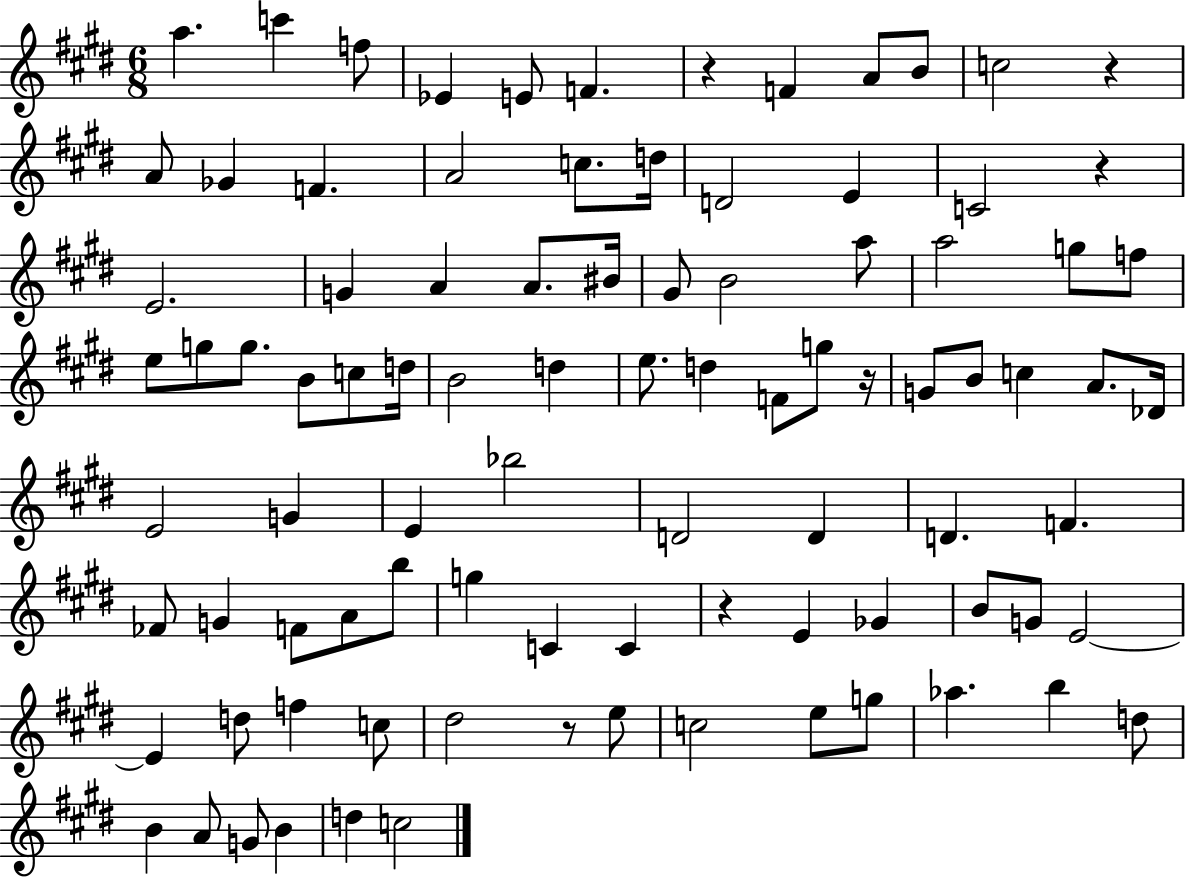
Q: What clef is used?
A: treble